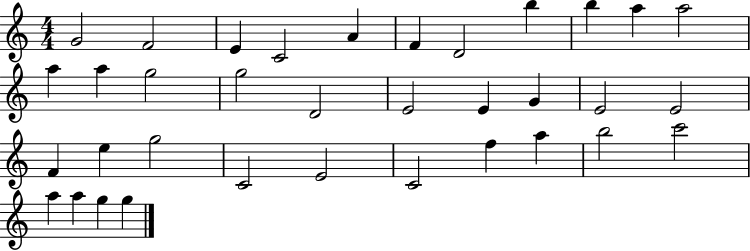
G4/h F4/h E4/q C4/h A4/q F4/q D4/h B5/q B5/q A5/q A5/h A5/q A5/q G5/h G5/h D4/h E4/h E4/q G4/q E4/h E4/h F4/q E5/q G5/h C4/h E4/h C4/h F5/q A5/q B5/h C6/h A5/q A5/q G5/q G5/q